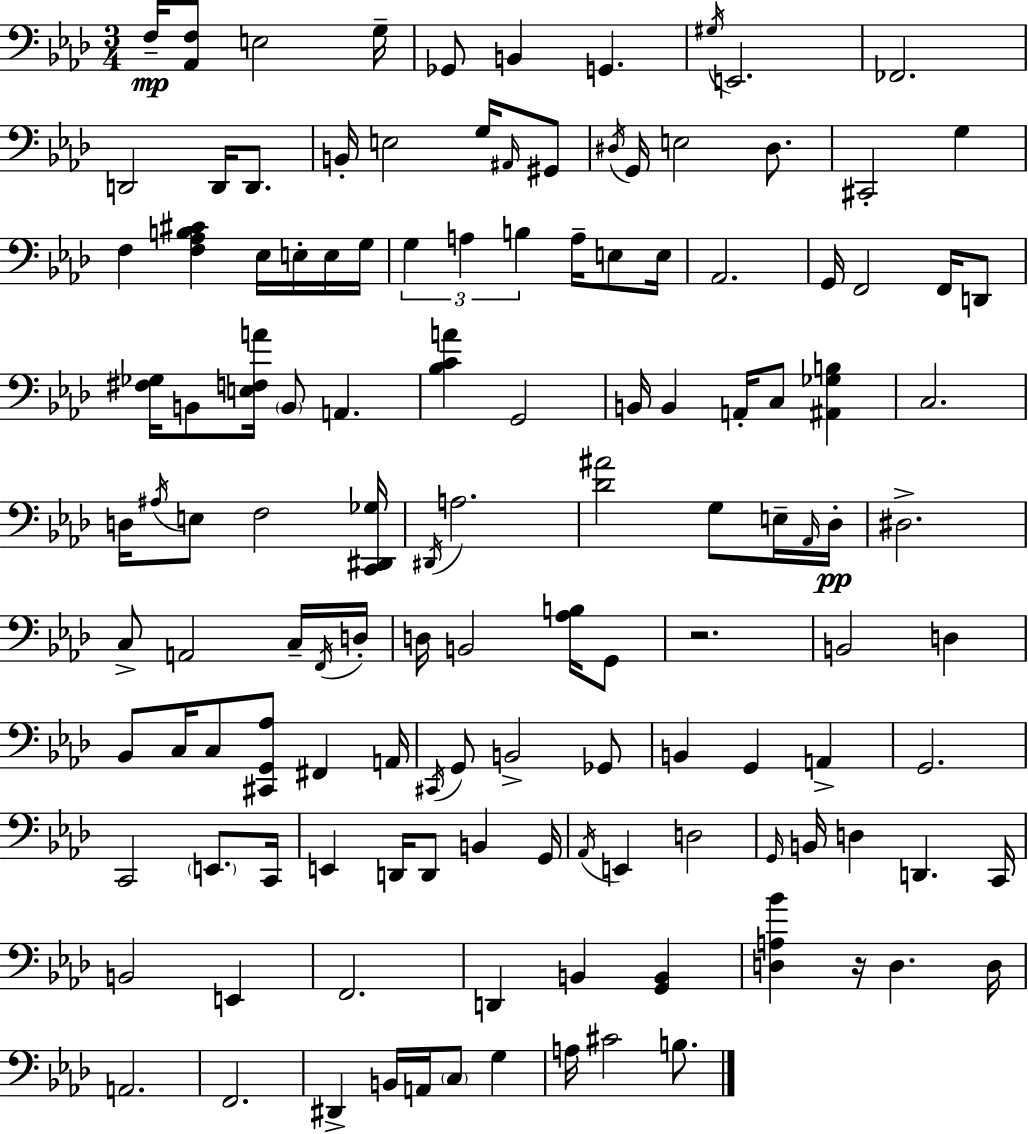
F3/s [Ab2,F3]/e E3/h G3/s Gb2/e B2/q G2/q. {G#3/s} E2/h. Fb2/h. D2/h D2/s D2/e. B2/s E3/h G3/s {A#2/s} G#2/e {D#3/s} G2/s E3/h D#3/e. C#2/h G3/q F3/q [F3,Ab3,B3,C#4]/q Eb3/s E3/s E3/s G3/s 3(G3/q A3/q B3/q) A3/s E3/e E3/s Ab2/h. G2/s F2/h F2/s D2/e [F#3,Gb3]/s B2/e [E3,F3,A4]/s B2/e A2/q. [Bb3,C4,A4]/q G2/h B2/s B2/q A2/s C3/e [A#2,Gb3,B3]/q C3/h. D3/s {A#3/s} E3/e F3/h [C2,D#2,Gb3]/s {D#2/s} A3/h. [Db4,A#4]/h G3/e E3/s {Ab2/s} Db3/s D#3/h. C3/e A2/h C3/s {F2/s} D3/s D3/s B2/h [Ab3,B3]/s G2/e R/h. B2/h D3/q Bb2/e C3/s C3/e [C#2,G2,Ab3]/e F#2/q A2/s {C#2/s} G2/e B2/h Gb2/e B2/q G2/q A2/q G2/h. C2/h E2/e. C2/s E2/q D2/s D2/e B2/q G2/s {Ab2/s} E2/q D3/h {G2/s} B2/s D3/q D2/q. C2/s B2/h E2/q F2/h. D2/q B2/q [G2,B2]/q [D3,A3,Bb4]/q R/s D3/q. D3/s A2/h. F2/h. D#2/q B2/s A2/s C3/e G3/q A3/s C#4/h B3/e.